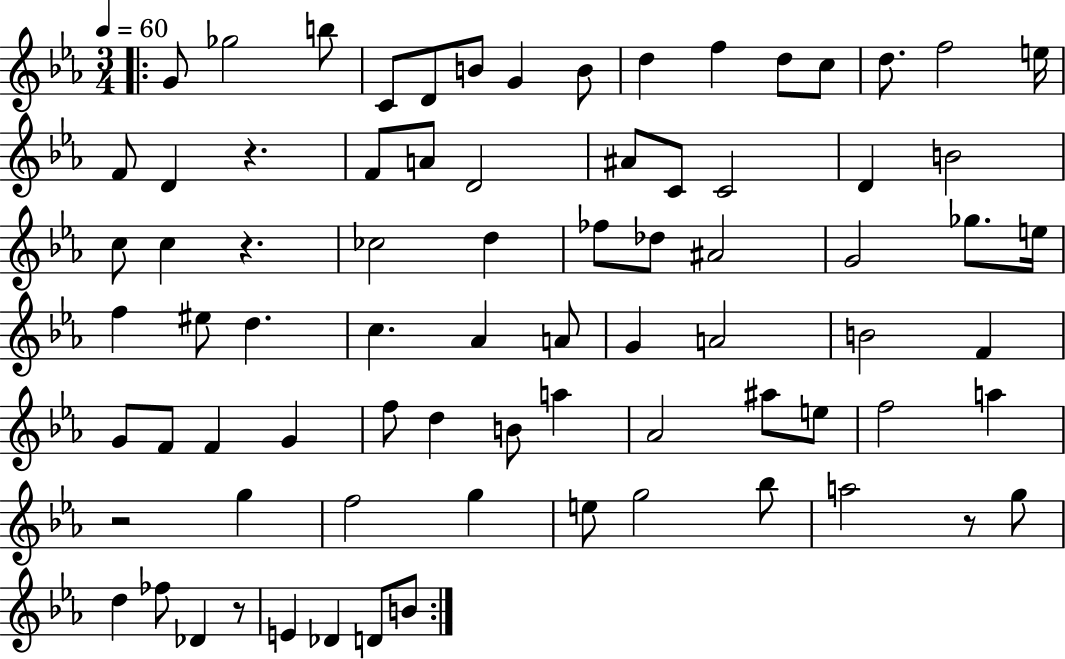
{
  \clef treble
  \numericTimeSignature
  \time 3/4
  \key ees \major
  \tempo 4 = 60
  \repeat volta 2 { \bar ".|:" g'8 ges''2 b''8 | c'8 d'8 b'8 g'4 b'8 | d''4 f''4 d''8 c''8 | d''8. f''2 e''16 | \break f'8 d'4 r4. | f'8 a'8 d'2 | ais'8 c'8 c'2 | d'4 b'2 | \break c''8 c''4 r4. | ces''2 d''4 | fes''8 des''8 ais'2 | g'2 ges''8. e''16 | \break f''4 eis''8 d''4. | c''4. aes'4 a'8 | g'4 a'2 | b'2 f'4 | \break g'8 f'8 f'4 g'4 | f''8 d''4 b'8 a''4 | aes'2 ais''8 e''8 | f''2 a''4 | \break r2 g''4 | f''2 g''4 | e''8 g''2 bes''8 | a''2 r8 g''8 | \break d''4 fes''8 des'4 r8 | e'4 des'4 d'8 b'8 | }
}